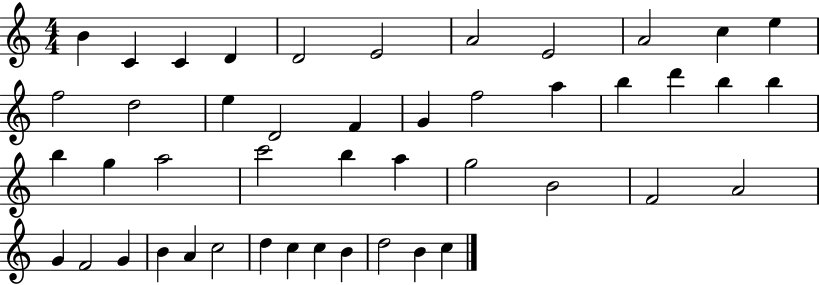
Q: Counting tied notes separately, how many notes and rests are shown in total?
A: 46